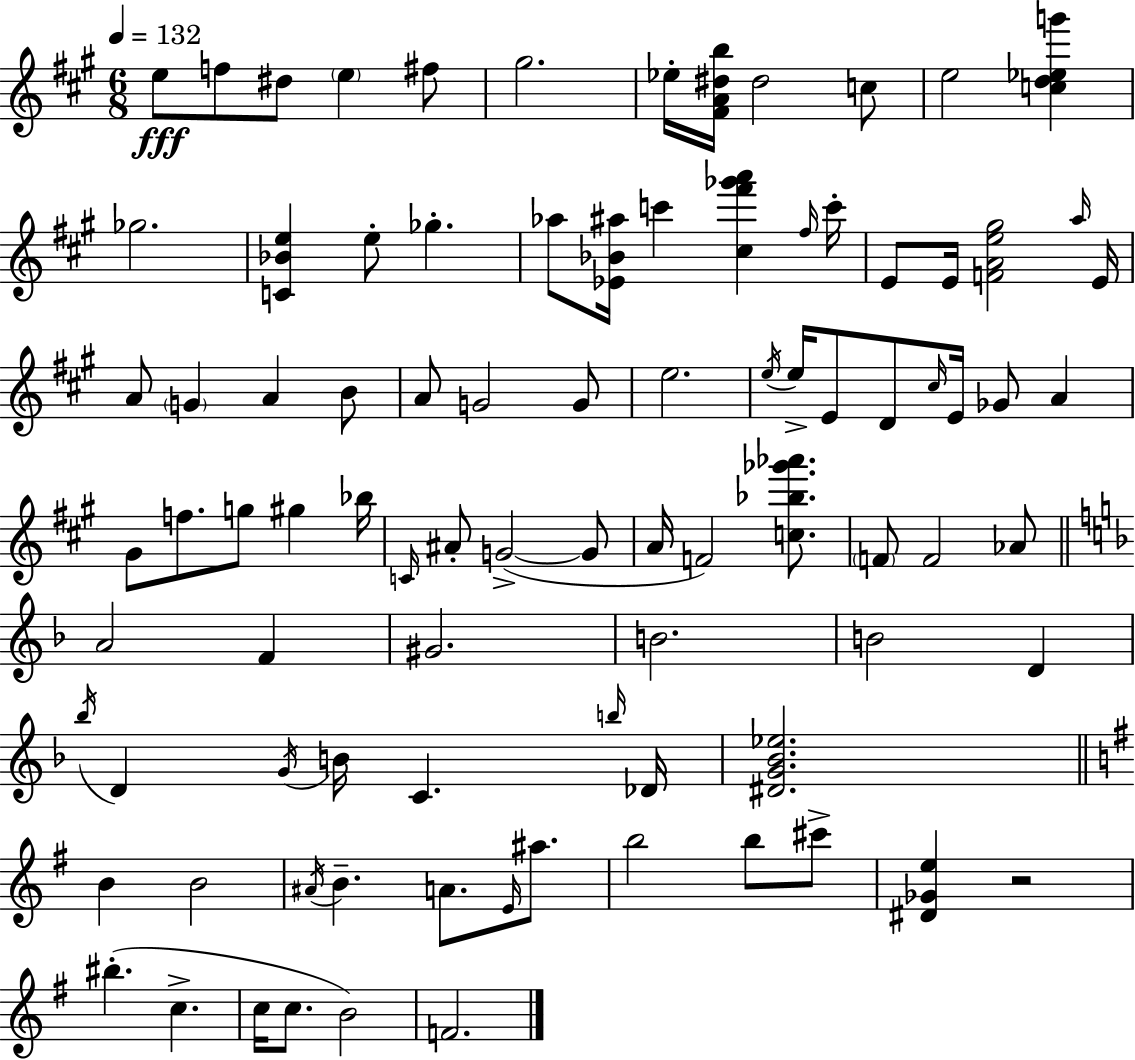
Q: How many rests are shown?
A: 1